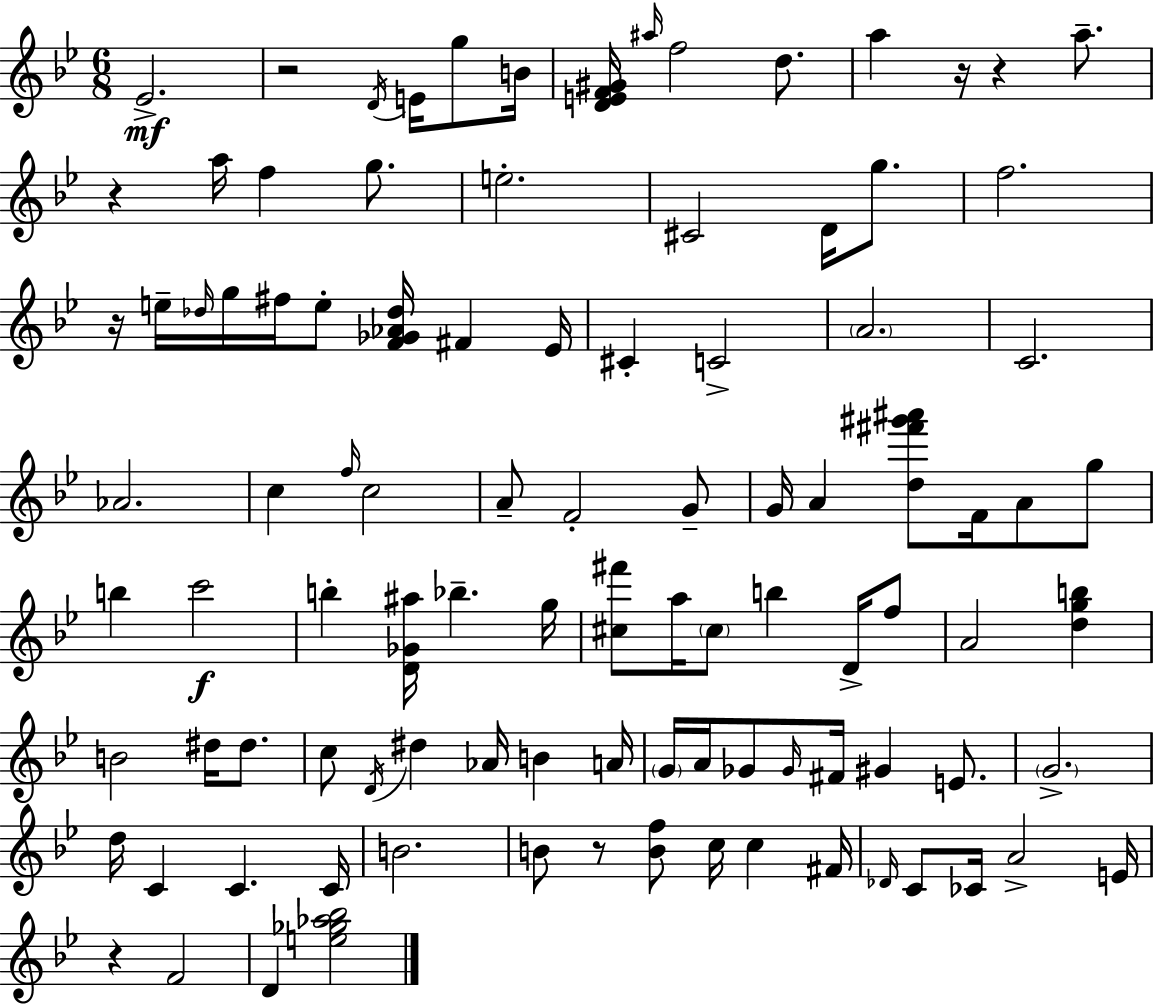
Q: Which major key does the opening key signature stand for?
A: Bb major